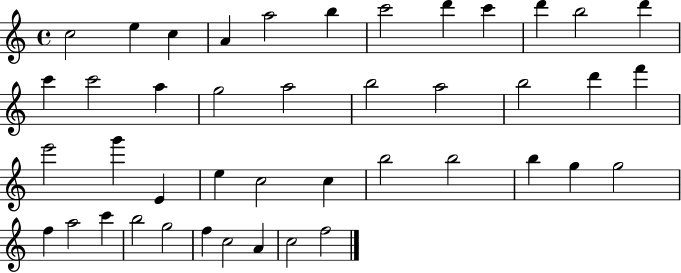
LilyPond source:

{
  \clef treble
  \time 4/4
  \defaultTimeSignature
  \key c \major
  c''2 e''4 c''4 | a'4 a''2 b''4 | c'''2 d'''4 c'''4 | d'''4 b''2 d'''4 | \break c'''4 c'''2 a''4 | g''2 a''2 | b''2 a''2 | b''2 d'''4 f'''4 | \break e'''2 g'''4 e'4 | e''4 c''2 c''4 | b''2 b''2 | b''4 g''4 g''2 | \break f''4 a''2 c'''4 | b''2 g''2 | f''4 c''2 a'4 | c''2 f''2 | \break \bar "|."
}